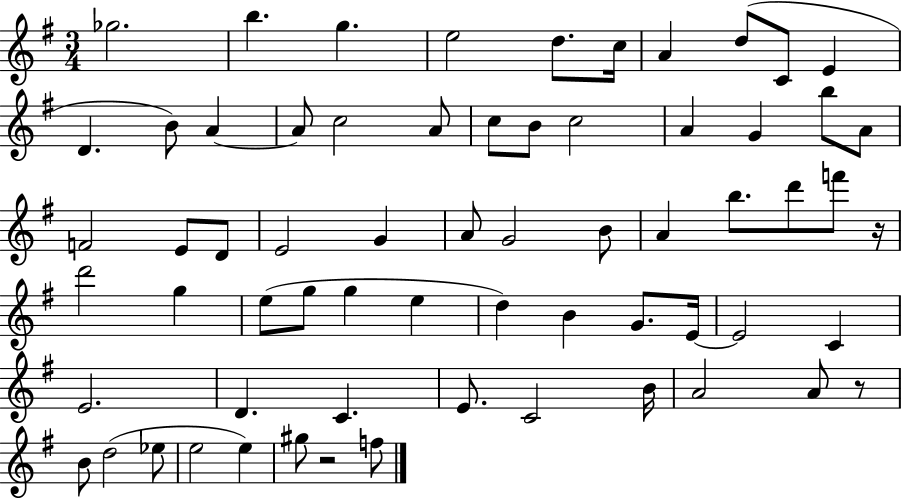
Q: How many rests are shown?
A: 3